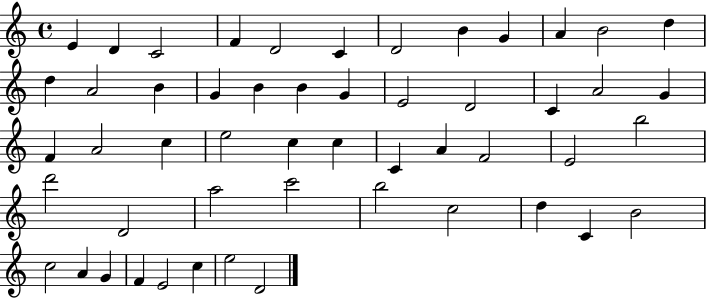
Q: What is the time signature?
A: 4/4